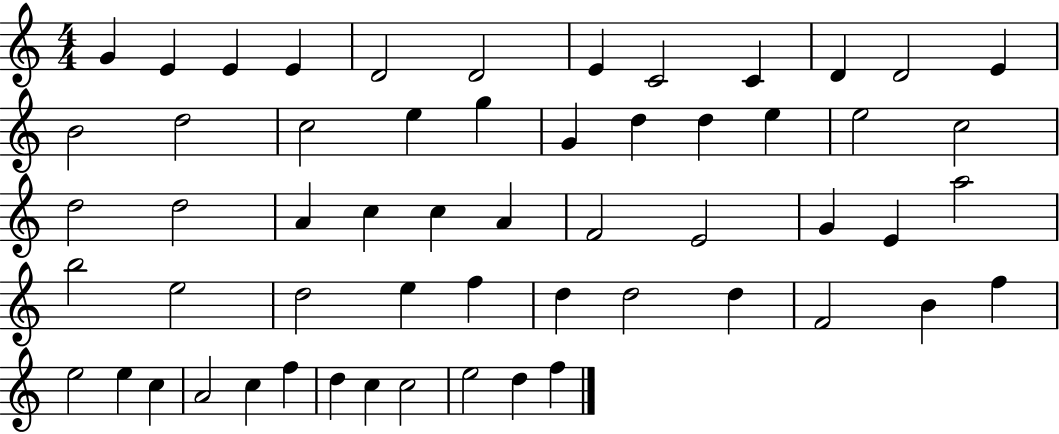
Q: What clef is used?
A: treble